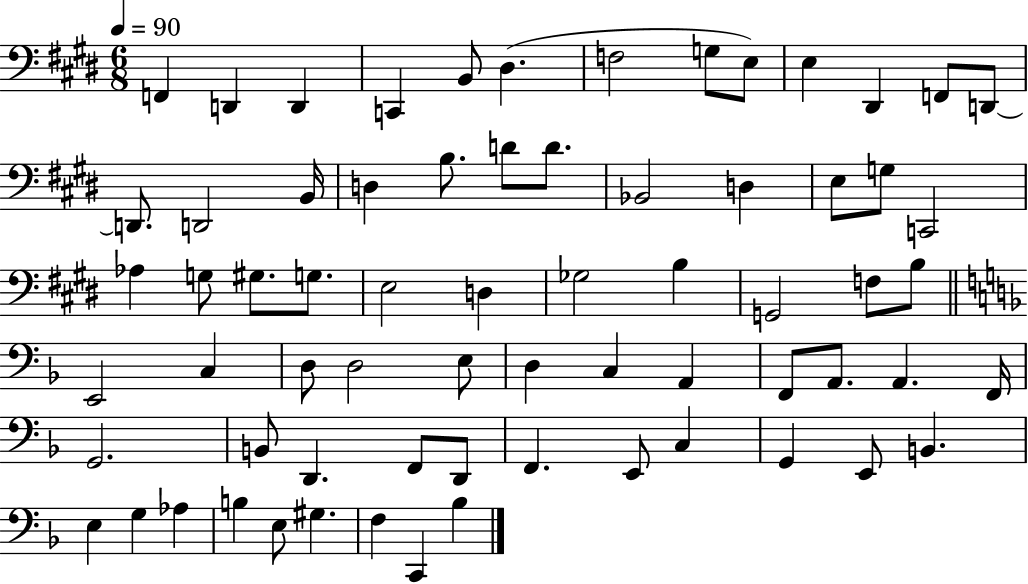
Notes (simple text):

F2/q D2/q D2/q C2/q B2/e D#3/q. F3/h G3/e E3/e E3/q D#2/q F2/e D2/e D2/e. D2/h B2/s D3/q B3/e. D4/e D4/e. Bb2/h D3/q E3/e G3/e C2/h Ab3/q G3/e G#3/e. G3/e. E3/h D3/q Gb3/h B3/q G2/h F3/e B3/e E2/h C3/q D3/e D3/h E3/e D3/q C3/q A2/q F2/e A2/e. A2/q. F2/s G2/h. B2/e D2/q. F2/e D2/e F2/q. E2/e C3/q G2/q E2/e B2/q. E3/q G3/q Ab3/q B3/q E3/e G#3/q. F3/q C2/q Bb3/q